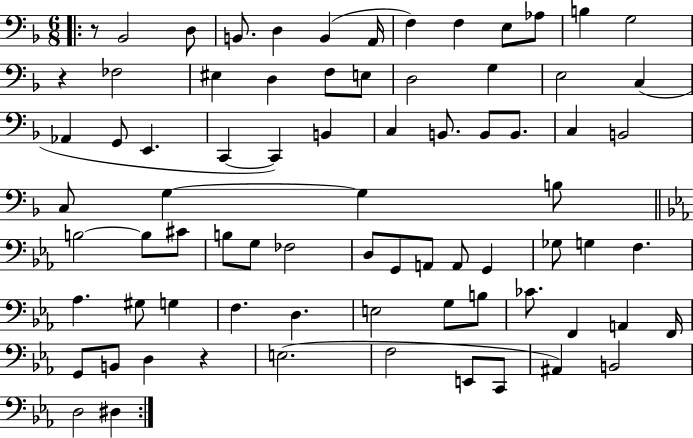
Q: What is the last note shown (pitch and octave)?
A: D#3